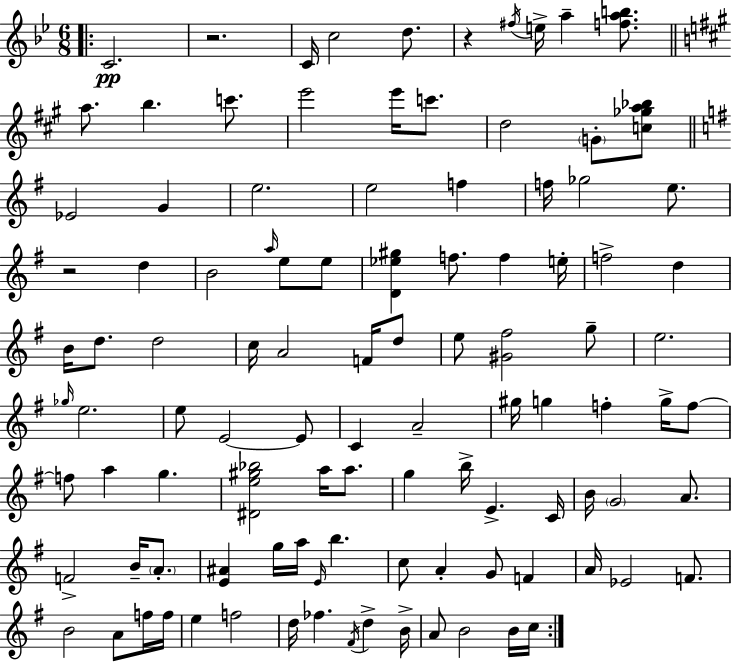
{
  \clef treble
  \numericTimeSignature
  \time 6/8
  \key g \minor
  \repeat volta 2 { \bar ".|:" c'2.\pp | r2. | c'16 c''2 d''8. | r4 \acciaccatura { fis''16 } e''16-> a''4-- <f'' a'' b''>8. | \break \bar "||" \break \key a \major a''8. b''4. c'''8. | e'''2 e'''16 c'''8. | d''2 \parenthesize g'8-. <c'' ges'' a'' bes''>8 | \bar "||" \break \key e \minor ees'2 g'4 | e''2. | e''2 f''4 | f''16 ges''2 e''8. | \break r2 d''4 | b'2 \grace { a''16 } e''8 e''8 | <d' ees'' gis''>4 f''8. f''4 e''16-. | f''2-> d''4 | \break b'16 d''8. d''2 | c''16 a'2 f'16 d''8 | e''8 <gis' fis''>2 g''8-- | e''2. | \break \grace { ges''16 } e''2. | e''8 e'2~ e'8 | c'4 a'2-- | gis''16 g''4 f''4-. g''16-> f''8~ | \break f''8 a''4 g''4. | <dis' e'' gis'' bes''>2 a''16 a''8. | g''4 b''16-> e'4.-> c'16 | b'16 \parenthesize g'2 a'8. | \break f'2-> b'16-- \parenthesize a'8.-. | <e' ais'>4 g''16 a''16 \grace { e'16 } b''4. | c''8 a'4-. g'8 f'4 | a'16 ees'2 f'8. | \break b'2 a'8 f''16 f''16 | e''4 f''2 | d''16 fes''4. \acciaccatura { fis'16 } d''4-> b'16-> | a'8 b'2 b'16 c''16 | \break }
}